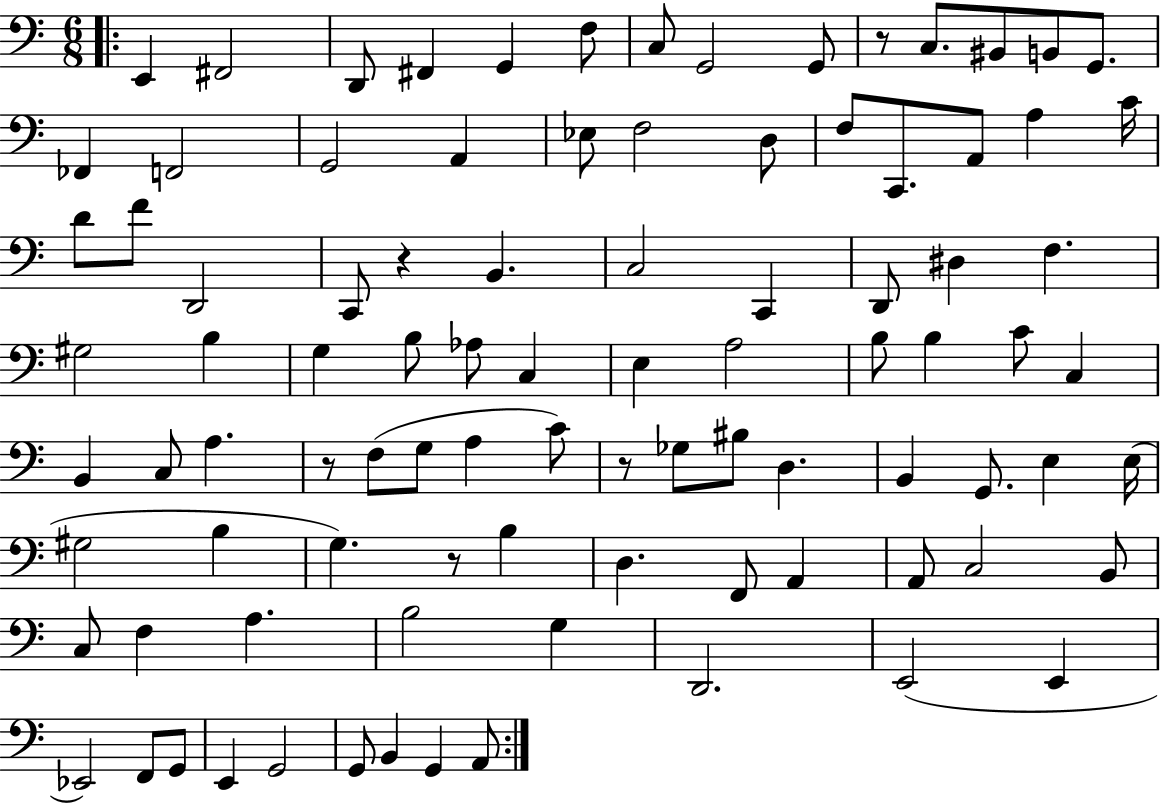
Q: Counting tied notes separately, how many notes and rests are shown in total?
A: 93